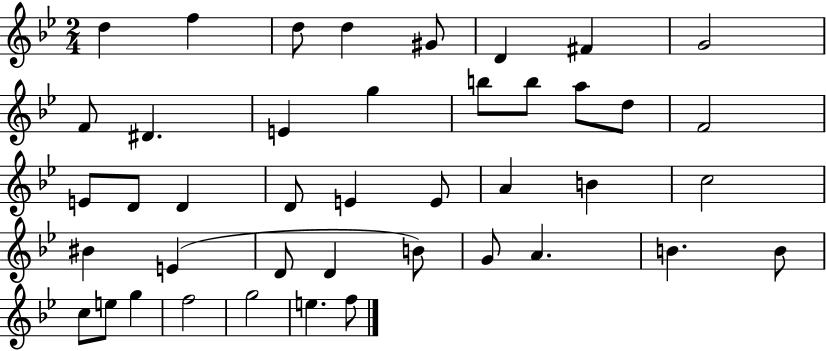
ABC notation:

X:1
T:
M:2/4
L:1/8
K:Bb
d2 f2 | d d2 ^G | D2 ^F2 | G4 |
F ^D3 | =E2 g2 | =b =b a d | F4 |
=E D D2 | D =E2 =E | A2 =B2 | c4 |
^B2 (=E2 | D D2 =B) | G A3 | =B3 =B |
c =e g2 | f4 | g4 | =e3 f |]